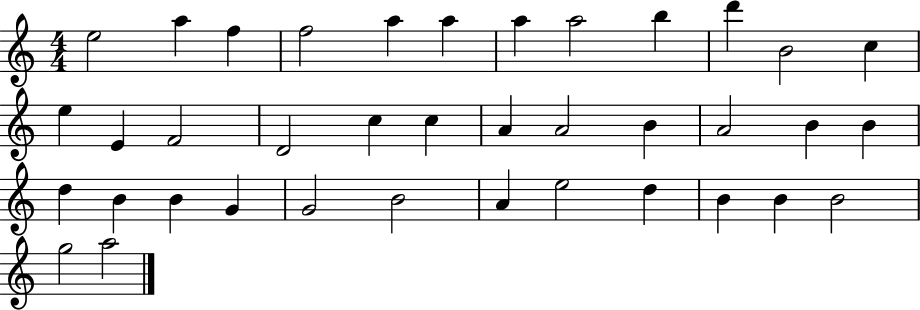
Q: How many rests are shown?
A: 0